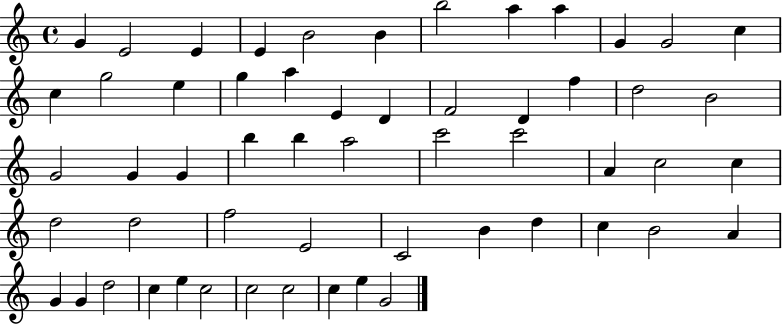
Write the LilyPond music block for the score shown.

{
  \clef treble
  \time 4/4
  \defaultTimeSignature
  \key c \major
  g'4 e'2 e'4 | e'4 b'2 b'4 | b''2 a''4 a''4 | g'4 g'2 c''4 | \break c''4 g''2 e''4 | g''4 a''4 e'4 d'4 | f'2 d'4 f''4 | d''2 b'2 | \break g'2 g'4 g'4 | b''4 b''4 a''2 | c'''2 c'''2 | a'4 c''2 c''4 | \break d''2 d''2 | f''2 e'2 | c'2 b'4 d''4 | c''4 b'2 a'4 | \break g'4 g'4 d''2 | c''4 e''4 c''2 | c''2 c''2 | c''4 e''4 g'2 | \break \bar "|."
}